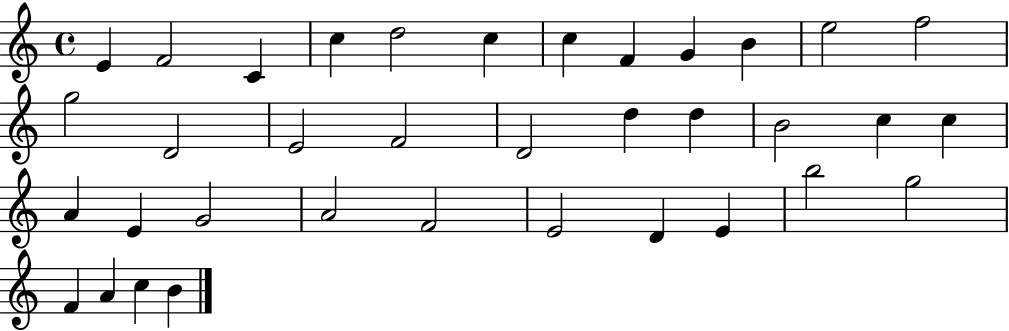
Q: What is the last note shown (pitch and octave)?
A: B4